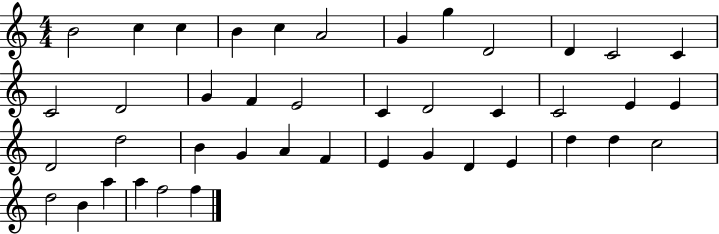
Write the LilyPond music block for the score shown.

{
  \clef treble
  \numericTimeSignature
  \time 4/4
  \key c \major
  b'2 c''4 c''4 | b'4 c''4 a'2 | g'4 g''4 d'2 | d'4 c'2 c'4 | \break c'2 d'2 | g'4 f'4 e'2 | c'4 d'2 c'4 | c'2 e'4 e'4 | \break d'2 d''2 | b'4 g'4 a'4 f'4 | e'4 g'4 d'4 e'4 | d''4 d''4 c''2 | \break d''2 b'4 a''4 | a''4 f''2 f''4 | \bar "|."
}